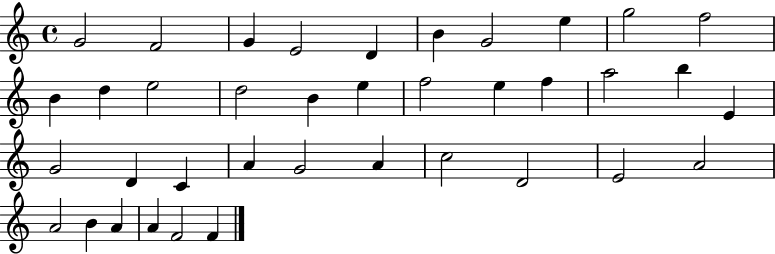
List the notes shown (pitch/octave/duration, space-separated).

G4/h F4/h G4/q E4/h D4/q B4/q G4/h E5/q G5/h F5/h B4/q D5/q E5/h D5/h B4/q E5/q F5/h E5/q F5/q A5/h B5/q E4/q G4/h D4/q C4/q A4/q G4/h A4/q C5/h D4/h E4/h A4/h A4/h B4/q A4/q A4/q F4/h F4/q